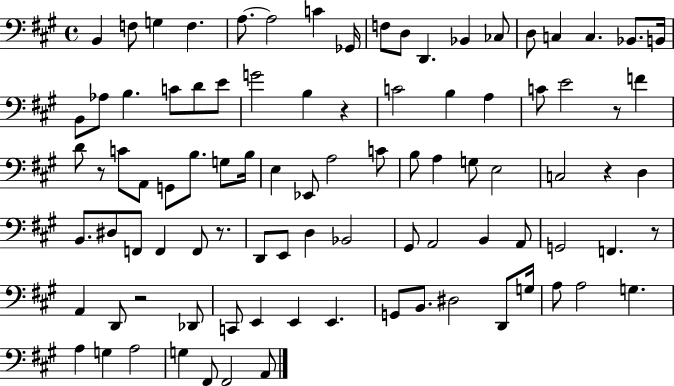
B2/q F3/e G3/q F3/q. A3/e. A3/h C4/q Gb2/s F3/e D3/e D2/q. Bb2/q Cb3/e D3/e C3/q C3/q. Bb2/e. B2/s B2/e Ab3/e B3/q. C4/e D4/e E4/e G4/h B3/q R/q C4/h B3/q A3/q C4/e E4/h R/e F4/q D4/e R/e C4/e A2/e G2/e B3/e. G3/e B3/s E3/q Eb2/e A3/h C4/e B3/e A3/q G3/e E3/h C3/h R/q D3/q B2/e. D#3/e F2/e F2/q F2/e R/e. D2/e E2/e D3/q Bb2/h G#2/e A2/h B2/q A2/e G2/h F2/q. R/e A2/q D2/e R/h Db2/e C2/e E2/q E2/q E2/q. G2/e B2/e. D#3/h D2/e G3/s A3/e A3/h G3/q. A3/q G3/q A3/h G3/q F#2/e F#2/h A2/e